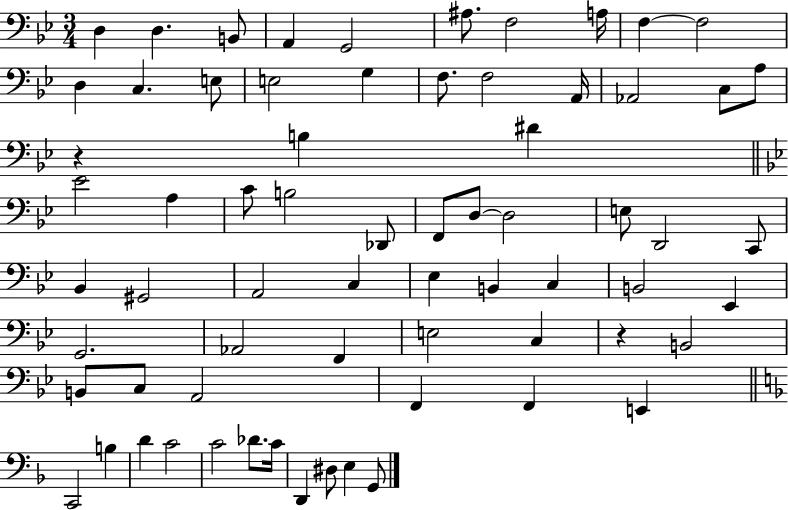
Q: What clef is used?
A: bass